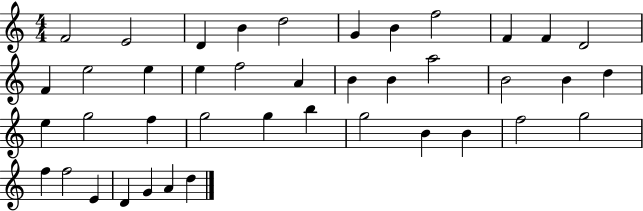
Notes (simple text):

F4/h E4/h D4/q B4/q D5/h G4/q B4/q F5/h F4/q F4/q D4/h F4/q E5/h E5/q E5/q F5/h A4/q B4/q B4/q A5/h B4/h B4/q D5/q E5/q G5/h F5/q G5/h G5/q B5/q G5/h B4/q B4/q F5/h G5/h F5/q F5/h E4/q D4/q G4/q A4/q D5/q